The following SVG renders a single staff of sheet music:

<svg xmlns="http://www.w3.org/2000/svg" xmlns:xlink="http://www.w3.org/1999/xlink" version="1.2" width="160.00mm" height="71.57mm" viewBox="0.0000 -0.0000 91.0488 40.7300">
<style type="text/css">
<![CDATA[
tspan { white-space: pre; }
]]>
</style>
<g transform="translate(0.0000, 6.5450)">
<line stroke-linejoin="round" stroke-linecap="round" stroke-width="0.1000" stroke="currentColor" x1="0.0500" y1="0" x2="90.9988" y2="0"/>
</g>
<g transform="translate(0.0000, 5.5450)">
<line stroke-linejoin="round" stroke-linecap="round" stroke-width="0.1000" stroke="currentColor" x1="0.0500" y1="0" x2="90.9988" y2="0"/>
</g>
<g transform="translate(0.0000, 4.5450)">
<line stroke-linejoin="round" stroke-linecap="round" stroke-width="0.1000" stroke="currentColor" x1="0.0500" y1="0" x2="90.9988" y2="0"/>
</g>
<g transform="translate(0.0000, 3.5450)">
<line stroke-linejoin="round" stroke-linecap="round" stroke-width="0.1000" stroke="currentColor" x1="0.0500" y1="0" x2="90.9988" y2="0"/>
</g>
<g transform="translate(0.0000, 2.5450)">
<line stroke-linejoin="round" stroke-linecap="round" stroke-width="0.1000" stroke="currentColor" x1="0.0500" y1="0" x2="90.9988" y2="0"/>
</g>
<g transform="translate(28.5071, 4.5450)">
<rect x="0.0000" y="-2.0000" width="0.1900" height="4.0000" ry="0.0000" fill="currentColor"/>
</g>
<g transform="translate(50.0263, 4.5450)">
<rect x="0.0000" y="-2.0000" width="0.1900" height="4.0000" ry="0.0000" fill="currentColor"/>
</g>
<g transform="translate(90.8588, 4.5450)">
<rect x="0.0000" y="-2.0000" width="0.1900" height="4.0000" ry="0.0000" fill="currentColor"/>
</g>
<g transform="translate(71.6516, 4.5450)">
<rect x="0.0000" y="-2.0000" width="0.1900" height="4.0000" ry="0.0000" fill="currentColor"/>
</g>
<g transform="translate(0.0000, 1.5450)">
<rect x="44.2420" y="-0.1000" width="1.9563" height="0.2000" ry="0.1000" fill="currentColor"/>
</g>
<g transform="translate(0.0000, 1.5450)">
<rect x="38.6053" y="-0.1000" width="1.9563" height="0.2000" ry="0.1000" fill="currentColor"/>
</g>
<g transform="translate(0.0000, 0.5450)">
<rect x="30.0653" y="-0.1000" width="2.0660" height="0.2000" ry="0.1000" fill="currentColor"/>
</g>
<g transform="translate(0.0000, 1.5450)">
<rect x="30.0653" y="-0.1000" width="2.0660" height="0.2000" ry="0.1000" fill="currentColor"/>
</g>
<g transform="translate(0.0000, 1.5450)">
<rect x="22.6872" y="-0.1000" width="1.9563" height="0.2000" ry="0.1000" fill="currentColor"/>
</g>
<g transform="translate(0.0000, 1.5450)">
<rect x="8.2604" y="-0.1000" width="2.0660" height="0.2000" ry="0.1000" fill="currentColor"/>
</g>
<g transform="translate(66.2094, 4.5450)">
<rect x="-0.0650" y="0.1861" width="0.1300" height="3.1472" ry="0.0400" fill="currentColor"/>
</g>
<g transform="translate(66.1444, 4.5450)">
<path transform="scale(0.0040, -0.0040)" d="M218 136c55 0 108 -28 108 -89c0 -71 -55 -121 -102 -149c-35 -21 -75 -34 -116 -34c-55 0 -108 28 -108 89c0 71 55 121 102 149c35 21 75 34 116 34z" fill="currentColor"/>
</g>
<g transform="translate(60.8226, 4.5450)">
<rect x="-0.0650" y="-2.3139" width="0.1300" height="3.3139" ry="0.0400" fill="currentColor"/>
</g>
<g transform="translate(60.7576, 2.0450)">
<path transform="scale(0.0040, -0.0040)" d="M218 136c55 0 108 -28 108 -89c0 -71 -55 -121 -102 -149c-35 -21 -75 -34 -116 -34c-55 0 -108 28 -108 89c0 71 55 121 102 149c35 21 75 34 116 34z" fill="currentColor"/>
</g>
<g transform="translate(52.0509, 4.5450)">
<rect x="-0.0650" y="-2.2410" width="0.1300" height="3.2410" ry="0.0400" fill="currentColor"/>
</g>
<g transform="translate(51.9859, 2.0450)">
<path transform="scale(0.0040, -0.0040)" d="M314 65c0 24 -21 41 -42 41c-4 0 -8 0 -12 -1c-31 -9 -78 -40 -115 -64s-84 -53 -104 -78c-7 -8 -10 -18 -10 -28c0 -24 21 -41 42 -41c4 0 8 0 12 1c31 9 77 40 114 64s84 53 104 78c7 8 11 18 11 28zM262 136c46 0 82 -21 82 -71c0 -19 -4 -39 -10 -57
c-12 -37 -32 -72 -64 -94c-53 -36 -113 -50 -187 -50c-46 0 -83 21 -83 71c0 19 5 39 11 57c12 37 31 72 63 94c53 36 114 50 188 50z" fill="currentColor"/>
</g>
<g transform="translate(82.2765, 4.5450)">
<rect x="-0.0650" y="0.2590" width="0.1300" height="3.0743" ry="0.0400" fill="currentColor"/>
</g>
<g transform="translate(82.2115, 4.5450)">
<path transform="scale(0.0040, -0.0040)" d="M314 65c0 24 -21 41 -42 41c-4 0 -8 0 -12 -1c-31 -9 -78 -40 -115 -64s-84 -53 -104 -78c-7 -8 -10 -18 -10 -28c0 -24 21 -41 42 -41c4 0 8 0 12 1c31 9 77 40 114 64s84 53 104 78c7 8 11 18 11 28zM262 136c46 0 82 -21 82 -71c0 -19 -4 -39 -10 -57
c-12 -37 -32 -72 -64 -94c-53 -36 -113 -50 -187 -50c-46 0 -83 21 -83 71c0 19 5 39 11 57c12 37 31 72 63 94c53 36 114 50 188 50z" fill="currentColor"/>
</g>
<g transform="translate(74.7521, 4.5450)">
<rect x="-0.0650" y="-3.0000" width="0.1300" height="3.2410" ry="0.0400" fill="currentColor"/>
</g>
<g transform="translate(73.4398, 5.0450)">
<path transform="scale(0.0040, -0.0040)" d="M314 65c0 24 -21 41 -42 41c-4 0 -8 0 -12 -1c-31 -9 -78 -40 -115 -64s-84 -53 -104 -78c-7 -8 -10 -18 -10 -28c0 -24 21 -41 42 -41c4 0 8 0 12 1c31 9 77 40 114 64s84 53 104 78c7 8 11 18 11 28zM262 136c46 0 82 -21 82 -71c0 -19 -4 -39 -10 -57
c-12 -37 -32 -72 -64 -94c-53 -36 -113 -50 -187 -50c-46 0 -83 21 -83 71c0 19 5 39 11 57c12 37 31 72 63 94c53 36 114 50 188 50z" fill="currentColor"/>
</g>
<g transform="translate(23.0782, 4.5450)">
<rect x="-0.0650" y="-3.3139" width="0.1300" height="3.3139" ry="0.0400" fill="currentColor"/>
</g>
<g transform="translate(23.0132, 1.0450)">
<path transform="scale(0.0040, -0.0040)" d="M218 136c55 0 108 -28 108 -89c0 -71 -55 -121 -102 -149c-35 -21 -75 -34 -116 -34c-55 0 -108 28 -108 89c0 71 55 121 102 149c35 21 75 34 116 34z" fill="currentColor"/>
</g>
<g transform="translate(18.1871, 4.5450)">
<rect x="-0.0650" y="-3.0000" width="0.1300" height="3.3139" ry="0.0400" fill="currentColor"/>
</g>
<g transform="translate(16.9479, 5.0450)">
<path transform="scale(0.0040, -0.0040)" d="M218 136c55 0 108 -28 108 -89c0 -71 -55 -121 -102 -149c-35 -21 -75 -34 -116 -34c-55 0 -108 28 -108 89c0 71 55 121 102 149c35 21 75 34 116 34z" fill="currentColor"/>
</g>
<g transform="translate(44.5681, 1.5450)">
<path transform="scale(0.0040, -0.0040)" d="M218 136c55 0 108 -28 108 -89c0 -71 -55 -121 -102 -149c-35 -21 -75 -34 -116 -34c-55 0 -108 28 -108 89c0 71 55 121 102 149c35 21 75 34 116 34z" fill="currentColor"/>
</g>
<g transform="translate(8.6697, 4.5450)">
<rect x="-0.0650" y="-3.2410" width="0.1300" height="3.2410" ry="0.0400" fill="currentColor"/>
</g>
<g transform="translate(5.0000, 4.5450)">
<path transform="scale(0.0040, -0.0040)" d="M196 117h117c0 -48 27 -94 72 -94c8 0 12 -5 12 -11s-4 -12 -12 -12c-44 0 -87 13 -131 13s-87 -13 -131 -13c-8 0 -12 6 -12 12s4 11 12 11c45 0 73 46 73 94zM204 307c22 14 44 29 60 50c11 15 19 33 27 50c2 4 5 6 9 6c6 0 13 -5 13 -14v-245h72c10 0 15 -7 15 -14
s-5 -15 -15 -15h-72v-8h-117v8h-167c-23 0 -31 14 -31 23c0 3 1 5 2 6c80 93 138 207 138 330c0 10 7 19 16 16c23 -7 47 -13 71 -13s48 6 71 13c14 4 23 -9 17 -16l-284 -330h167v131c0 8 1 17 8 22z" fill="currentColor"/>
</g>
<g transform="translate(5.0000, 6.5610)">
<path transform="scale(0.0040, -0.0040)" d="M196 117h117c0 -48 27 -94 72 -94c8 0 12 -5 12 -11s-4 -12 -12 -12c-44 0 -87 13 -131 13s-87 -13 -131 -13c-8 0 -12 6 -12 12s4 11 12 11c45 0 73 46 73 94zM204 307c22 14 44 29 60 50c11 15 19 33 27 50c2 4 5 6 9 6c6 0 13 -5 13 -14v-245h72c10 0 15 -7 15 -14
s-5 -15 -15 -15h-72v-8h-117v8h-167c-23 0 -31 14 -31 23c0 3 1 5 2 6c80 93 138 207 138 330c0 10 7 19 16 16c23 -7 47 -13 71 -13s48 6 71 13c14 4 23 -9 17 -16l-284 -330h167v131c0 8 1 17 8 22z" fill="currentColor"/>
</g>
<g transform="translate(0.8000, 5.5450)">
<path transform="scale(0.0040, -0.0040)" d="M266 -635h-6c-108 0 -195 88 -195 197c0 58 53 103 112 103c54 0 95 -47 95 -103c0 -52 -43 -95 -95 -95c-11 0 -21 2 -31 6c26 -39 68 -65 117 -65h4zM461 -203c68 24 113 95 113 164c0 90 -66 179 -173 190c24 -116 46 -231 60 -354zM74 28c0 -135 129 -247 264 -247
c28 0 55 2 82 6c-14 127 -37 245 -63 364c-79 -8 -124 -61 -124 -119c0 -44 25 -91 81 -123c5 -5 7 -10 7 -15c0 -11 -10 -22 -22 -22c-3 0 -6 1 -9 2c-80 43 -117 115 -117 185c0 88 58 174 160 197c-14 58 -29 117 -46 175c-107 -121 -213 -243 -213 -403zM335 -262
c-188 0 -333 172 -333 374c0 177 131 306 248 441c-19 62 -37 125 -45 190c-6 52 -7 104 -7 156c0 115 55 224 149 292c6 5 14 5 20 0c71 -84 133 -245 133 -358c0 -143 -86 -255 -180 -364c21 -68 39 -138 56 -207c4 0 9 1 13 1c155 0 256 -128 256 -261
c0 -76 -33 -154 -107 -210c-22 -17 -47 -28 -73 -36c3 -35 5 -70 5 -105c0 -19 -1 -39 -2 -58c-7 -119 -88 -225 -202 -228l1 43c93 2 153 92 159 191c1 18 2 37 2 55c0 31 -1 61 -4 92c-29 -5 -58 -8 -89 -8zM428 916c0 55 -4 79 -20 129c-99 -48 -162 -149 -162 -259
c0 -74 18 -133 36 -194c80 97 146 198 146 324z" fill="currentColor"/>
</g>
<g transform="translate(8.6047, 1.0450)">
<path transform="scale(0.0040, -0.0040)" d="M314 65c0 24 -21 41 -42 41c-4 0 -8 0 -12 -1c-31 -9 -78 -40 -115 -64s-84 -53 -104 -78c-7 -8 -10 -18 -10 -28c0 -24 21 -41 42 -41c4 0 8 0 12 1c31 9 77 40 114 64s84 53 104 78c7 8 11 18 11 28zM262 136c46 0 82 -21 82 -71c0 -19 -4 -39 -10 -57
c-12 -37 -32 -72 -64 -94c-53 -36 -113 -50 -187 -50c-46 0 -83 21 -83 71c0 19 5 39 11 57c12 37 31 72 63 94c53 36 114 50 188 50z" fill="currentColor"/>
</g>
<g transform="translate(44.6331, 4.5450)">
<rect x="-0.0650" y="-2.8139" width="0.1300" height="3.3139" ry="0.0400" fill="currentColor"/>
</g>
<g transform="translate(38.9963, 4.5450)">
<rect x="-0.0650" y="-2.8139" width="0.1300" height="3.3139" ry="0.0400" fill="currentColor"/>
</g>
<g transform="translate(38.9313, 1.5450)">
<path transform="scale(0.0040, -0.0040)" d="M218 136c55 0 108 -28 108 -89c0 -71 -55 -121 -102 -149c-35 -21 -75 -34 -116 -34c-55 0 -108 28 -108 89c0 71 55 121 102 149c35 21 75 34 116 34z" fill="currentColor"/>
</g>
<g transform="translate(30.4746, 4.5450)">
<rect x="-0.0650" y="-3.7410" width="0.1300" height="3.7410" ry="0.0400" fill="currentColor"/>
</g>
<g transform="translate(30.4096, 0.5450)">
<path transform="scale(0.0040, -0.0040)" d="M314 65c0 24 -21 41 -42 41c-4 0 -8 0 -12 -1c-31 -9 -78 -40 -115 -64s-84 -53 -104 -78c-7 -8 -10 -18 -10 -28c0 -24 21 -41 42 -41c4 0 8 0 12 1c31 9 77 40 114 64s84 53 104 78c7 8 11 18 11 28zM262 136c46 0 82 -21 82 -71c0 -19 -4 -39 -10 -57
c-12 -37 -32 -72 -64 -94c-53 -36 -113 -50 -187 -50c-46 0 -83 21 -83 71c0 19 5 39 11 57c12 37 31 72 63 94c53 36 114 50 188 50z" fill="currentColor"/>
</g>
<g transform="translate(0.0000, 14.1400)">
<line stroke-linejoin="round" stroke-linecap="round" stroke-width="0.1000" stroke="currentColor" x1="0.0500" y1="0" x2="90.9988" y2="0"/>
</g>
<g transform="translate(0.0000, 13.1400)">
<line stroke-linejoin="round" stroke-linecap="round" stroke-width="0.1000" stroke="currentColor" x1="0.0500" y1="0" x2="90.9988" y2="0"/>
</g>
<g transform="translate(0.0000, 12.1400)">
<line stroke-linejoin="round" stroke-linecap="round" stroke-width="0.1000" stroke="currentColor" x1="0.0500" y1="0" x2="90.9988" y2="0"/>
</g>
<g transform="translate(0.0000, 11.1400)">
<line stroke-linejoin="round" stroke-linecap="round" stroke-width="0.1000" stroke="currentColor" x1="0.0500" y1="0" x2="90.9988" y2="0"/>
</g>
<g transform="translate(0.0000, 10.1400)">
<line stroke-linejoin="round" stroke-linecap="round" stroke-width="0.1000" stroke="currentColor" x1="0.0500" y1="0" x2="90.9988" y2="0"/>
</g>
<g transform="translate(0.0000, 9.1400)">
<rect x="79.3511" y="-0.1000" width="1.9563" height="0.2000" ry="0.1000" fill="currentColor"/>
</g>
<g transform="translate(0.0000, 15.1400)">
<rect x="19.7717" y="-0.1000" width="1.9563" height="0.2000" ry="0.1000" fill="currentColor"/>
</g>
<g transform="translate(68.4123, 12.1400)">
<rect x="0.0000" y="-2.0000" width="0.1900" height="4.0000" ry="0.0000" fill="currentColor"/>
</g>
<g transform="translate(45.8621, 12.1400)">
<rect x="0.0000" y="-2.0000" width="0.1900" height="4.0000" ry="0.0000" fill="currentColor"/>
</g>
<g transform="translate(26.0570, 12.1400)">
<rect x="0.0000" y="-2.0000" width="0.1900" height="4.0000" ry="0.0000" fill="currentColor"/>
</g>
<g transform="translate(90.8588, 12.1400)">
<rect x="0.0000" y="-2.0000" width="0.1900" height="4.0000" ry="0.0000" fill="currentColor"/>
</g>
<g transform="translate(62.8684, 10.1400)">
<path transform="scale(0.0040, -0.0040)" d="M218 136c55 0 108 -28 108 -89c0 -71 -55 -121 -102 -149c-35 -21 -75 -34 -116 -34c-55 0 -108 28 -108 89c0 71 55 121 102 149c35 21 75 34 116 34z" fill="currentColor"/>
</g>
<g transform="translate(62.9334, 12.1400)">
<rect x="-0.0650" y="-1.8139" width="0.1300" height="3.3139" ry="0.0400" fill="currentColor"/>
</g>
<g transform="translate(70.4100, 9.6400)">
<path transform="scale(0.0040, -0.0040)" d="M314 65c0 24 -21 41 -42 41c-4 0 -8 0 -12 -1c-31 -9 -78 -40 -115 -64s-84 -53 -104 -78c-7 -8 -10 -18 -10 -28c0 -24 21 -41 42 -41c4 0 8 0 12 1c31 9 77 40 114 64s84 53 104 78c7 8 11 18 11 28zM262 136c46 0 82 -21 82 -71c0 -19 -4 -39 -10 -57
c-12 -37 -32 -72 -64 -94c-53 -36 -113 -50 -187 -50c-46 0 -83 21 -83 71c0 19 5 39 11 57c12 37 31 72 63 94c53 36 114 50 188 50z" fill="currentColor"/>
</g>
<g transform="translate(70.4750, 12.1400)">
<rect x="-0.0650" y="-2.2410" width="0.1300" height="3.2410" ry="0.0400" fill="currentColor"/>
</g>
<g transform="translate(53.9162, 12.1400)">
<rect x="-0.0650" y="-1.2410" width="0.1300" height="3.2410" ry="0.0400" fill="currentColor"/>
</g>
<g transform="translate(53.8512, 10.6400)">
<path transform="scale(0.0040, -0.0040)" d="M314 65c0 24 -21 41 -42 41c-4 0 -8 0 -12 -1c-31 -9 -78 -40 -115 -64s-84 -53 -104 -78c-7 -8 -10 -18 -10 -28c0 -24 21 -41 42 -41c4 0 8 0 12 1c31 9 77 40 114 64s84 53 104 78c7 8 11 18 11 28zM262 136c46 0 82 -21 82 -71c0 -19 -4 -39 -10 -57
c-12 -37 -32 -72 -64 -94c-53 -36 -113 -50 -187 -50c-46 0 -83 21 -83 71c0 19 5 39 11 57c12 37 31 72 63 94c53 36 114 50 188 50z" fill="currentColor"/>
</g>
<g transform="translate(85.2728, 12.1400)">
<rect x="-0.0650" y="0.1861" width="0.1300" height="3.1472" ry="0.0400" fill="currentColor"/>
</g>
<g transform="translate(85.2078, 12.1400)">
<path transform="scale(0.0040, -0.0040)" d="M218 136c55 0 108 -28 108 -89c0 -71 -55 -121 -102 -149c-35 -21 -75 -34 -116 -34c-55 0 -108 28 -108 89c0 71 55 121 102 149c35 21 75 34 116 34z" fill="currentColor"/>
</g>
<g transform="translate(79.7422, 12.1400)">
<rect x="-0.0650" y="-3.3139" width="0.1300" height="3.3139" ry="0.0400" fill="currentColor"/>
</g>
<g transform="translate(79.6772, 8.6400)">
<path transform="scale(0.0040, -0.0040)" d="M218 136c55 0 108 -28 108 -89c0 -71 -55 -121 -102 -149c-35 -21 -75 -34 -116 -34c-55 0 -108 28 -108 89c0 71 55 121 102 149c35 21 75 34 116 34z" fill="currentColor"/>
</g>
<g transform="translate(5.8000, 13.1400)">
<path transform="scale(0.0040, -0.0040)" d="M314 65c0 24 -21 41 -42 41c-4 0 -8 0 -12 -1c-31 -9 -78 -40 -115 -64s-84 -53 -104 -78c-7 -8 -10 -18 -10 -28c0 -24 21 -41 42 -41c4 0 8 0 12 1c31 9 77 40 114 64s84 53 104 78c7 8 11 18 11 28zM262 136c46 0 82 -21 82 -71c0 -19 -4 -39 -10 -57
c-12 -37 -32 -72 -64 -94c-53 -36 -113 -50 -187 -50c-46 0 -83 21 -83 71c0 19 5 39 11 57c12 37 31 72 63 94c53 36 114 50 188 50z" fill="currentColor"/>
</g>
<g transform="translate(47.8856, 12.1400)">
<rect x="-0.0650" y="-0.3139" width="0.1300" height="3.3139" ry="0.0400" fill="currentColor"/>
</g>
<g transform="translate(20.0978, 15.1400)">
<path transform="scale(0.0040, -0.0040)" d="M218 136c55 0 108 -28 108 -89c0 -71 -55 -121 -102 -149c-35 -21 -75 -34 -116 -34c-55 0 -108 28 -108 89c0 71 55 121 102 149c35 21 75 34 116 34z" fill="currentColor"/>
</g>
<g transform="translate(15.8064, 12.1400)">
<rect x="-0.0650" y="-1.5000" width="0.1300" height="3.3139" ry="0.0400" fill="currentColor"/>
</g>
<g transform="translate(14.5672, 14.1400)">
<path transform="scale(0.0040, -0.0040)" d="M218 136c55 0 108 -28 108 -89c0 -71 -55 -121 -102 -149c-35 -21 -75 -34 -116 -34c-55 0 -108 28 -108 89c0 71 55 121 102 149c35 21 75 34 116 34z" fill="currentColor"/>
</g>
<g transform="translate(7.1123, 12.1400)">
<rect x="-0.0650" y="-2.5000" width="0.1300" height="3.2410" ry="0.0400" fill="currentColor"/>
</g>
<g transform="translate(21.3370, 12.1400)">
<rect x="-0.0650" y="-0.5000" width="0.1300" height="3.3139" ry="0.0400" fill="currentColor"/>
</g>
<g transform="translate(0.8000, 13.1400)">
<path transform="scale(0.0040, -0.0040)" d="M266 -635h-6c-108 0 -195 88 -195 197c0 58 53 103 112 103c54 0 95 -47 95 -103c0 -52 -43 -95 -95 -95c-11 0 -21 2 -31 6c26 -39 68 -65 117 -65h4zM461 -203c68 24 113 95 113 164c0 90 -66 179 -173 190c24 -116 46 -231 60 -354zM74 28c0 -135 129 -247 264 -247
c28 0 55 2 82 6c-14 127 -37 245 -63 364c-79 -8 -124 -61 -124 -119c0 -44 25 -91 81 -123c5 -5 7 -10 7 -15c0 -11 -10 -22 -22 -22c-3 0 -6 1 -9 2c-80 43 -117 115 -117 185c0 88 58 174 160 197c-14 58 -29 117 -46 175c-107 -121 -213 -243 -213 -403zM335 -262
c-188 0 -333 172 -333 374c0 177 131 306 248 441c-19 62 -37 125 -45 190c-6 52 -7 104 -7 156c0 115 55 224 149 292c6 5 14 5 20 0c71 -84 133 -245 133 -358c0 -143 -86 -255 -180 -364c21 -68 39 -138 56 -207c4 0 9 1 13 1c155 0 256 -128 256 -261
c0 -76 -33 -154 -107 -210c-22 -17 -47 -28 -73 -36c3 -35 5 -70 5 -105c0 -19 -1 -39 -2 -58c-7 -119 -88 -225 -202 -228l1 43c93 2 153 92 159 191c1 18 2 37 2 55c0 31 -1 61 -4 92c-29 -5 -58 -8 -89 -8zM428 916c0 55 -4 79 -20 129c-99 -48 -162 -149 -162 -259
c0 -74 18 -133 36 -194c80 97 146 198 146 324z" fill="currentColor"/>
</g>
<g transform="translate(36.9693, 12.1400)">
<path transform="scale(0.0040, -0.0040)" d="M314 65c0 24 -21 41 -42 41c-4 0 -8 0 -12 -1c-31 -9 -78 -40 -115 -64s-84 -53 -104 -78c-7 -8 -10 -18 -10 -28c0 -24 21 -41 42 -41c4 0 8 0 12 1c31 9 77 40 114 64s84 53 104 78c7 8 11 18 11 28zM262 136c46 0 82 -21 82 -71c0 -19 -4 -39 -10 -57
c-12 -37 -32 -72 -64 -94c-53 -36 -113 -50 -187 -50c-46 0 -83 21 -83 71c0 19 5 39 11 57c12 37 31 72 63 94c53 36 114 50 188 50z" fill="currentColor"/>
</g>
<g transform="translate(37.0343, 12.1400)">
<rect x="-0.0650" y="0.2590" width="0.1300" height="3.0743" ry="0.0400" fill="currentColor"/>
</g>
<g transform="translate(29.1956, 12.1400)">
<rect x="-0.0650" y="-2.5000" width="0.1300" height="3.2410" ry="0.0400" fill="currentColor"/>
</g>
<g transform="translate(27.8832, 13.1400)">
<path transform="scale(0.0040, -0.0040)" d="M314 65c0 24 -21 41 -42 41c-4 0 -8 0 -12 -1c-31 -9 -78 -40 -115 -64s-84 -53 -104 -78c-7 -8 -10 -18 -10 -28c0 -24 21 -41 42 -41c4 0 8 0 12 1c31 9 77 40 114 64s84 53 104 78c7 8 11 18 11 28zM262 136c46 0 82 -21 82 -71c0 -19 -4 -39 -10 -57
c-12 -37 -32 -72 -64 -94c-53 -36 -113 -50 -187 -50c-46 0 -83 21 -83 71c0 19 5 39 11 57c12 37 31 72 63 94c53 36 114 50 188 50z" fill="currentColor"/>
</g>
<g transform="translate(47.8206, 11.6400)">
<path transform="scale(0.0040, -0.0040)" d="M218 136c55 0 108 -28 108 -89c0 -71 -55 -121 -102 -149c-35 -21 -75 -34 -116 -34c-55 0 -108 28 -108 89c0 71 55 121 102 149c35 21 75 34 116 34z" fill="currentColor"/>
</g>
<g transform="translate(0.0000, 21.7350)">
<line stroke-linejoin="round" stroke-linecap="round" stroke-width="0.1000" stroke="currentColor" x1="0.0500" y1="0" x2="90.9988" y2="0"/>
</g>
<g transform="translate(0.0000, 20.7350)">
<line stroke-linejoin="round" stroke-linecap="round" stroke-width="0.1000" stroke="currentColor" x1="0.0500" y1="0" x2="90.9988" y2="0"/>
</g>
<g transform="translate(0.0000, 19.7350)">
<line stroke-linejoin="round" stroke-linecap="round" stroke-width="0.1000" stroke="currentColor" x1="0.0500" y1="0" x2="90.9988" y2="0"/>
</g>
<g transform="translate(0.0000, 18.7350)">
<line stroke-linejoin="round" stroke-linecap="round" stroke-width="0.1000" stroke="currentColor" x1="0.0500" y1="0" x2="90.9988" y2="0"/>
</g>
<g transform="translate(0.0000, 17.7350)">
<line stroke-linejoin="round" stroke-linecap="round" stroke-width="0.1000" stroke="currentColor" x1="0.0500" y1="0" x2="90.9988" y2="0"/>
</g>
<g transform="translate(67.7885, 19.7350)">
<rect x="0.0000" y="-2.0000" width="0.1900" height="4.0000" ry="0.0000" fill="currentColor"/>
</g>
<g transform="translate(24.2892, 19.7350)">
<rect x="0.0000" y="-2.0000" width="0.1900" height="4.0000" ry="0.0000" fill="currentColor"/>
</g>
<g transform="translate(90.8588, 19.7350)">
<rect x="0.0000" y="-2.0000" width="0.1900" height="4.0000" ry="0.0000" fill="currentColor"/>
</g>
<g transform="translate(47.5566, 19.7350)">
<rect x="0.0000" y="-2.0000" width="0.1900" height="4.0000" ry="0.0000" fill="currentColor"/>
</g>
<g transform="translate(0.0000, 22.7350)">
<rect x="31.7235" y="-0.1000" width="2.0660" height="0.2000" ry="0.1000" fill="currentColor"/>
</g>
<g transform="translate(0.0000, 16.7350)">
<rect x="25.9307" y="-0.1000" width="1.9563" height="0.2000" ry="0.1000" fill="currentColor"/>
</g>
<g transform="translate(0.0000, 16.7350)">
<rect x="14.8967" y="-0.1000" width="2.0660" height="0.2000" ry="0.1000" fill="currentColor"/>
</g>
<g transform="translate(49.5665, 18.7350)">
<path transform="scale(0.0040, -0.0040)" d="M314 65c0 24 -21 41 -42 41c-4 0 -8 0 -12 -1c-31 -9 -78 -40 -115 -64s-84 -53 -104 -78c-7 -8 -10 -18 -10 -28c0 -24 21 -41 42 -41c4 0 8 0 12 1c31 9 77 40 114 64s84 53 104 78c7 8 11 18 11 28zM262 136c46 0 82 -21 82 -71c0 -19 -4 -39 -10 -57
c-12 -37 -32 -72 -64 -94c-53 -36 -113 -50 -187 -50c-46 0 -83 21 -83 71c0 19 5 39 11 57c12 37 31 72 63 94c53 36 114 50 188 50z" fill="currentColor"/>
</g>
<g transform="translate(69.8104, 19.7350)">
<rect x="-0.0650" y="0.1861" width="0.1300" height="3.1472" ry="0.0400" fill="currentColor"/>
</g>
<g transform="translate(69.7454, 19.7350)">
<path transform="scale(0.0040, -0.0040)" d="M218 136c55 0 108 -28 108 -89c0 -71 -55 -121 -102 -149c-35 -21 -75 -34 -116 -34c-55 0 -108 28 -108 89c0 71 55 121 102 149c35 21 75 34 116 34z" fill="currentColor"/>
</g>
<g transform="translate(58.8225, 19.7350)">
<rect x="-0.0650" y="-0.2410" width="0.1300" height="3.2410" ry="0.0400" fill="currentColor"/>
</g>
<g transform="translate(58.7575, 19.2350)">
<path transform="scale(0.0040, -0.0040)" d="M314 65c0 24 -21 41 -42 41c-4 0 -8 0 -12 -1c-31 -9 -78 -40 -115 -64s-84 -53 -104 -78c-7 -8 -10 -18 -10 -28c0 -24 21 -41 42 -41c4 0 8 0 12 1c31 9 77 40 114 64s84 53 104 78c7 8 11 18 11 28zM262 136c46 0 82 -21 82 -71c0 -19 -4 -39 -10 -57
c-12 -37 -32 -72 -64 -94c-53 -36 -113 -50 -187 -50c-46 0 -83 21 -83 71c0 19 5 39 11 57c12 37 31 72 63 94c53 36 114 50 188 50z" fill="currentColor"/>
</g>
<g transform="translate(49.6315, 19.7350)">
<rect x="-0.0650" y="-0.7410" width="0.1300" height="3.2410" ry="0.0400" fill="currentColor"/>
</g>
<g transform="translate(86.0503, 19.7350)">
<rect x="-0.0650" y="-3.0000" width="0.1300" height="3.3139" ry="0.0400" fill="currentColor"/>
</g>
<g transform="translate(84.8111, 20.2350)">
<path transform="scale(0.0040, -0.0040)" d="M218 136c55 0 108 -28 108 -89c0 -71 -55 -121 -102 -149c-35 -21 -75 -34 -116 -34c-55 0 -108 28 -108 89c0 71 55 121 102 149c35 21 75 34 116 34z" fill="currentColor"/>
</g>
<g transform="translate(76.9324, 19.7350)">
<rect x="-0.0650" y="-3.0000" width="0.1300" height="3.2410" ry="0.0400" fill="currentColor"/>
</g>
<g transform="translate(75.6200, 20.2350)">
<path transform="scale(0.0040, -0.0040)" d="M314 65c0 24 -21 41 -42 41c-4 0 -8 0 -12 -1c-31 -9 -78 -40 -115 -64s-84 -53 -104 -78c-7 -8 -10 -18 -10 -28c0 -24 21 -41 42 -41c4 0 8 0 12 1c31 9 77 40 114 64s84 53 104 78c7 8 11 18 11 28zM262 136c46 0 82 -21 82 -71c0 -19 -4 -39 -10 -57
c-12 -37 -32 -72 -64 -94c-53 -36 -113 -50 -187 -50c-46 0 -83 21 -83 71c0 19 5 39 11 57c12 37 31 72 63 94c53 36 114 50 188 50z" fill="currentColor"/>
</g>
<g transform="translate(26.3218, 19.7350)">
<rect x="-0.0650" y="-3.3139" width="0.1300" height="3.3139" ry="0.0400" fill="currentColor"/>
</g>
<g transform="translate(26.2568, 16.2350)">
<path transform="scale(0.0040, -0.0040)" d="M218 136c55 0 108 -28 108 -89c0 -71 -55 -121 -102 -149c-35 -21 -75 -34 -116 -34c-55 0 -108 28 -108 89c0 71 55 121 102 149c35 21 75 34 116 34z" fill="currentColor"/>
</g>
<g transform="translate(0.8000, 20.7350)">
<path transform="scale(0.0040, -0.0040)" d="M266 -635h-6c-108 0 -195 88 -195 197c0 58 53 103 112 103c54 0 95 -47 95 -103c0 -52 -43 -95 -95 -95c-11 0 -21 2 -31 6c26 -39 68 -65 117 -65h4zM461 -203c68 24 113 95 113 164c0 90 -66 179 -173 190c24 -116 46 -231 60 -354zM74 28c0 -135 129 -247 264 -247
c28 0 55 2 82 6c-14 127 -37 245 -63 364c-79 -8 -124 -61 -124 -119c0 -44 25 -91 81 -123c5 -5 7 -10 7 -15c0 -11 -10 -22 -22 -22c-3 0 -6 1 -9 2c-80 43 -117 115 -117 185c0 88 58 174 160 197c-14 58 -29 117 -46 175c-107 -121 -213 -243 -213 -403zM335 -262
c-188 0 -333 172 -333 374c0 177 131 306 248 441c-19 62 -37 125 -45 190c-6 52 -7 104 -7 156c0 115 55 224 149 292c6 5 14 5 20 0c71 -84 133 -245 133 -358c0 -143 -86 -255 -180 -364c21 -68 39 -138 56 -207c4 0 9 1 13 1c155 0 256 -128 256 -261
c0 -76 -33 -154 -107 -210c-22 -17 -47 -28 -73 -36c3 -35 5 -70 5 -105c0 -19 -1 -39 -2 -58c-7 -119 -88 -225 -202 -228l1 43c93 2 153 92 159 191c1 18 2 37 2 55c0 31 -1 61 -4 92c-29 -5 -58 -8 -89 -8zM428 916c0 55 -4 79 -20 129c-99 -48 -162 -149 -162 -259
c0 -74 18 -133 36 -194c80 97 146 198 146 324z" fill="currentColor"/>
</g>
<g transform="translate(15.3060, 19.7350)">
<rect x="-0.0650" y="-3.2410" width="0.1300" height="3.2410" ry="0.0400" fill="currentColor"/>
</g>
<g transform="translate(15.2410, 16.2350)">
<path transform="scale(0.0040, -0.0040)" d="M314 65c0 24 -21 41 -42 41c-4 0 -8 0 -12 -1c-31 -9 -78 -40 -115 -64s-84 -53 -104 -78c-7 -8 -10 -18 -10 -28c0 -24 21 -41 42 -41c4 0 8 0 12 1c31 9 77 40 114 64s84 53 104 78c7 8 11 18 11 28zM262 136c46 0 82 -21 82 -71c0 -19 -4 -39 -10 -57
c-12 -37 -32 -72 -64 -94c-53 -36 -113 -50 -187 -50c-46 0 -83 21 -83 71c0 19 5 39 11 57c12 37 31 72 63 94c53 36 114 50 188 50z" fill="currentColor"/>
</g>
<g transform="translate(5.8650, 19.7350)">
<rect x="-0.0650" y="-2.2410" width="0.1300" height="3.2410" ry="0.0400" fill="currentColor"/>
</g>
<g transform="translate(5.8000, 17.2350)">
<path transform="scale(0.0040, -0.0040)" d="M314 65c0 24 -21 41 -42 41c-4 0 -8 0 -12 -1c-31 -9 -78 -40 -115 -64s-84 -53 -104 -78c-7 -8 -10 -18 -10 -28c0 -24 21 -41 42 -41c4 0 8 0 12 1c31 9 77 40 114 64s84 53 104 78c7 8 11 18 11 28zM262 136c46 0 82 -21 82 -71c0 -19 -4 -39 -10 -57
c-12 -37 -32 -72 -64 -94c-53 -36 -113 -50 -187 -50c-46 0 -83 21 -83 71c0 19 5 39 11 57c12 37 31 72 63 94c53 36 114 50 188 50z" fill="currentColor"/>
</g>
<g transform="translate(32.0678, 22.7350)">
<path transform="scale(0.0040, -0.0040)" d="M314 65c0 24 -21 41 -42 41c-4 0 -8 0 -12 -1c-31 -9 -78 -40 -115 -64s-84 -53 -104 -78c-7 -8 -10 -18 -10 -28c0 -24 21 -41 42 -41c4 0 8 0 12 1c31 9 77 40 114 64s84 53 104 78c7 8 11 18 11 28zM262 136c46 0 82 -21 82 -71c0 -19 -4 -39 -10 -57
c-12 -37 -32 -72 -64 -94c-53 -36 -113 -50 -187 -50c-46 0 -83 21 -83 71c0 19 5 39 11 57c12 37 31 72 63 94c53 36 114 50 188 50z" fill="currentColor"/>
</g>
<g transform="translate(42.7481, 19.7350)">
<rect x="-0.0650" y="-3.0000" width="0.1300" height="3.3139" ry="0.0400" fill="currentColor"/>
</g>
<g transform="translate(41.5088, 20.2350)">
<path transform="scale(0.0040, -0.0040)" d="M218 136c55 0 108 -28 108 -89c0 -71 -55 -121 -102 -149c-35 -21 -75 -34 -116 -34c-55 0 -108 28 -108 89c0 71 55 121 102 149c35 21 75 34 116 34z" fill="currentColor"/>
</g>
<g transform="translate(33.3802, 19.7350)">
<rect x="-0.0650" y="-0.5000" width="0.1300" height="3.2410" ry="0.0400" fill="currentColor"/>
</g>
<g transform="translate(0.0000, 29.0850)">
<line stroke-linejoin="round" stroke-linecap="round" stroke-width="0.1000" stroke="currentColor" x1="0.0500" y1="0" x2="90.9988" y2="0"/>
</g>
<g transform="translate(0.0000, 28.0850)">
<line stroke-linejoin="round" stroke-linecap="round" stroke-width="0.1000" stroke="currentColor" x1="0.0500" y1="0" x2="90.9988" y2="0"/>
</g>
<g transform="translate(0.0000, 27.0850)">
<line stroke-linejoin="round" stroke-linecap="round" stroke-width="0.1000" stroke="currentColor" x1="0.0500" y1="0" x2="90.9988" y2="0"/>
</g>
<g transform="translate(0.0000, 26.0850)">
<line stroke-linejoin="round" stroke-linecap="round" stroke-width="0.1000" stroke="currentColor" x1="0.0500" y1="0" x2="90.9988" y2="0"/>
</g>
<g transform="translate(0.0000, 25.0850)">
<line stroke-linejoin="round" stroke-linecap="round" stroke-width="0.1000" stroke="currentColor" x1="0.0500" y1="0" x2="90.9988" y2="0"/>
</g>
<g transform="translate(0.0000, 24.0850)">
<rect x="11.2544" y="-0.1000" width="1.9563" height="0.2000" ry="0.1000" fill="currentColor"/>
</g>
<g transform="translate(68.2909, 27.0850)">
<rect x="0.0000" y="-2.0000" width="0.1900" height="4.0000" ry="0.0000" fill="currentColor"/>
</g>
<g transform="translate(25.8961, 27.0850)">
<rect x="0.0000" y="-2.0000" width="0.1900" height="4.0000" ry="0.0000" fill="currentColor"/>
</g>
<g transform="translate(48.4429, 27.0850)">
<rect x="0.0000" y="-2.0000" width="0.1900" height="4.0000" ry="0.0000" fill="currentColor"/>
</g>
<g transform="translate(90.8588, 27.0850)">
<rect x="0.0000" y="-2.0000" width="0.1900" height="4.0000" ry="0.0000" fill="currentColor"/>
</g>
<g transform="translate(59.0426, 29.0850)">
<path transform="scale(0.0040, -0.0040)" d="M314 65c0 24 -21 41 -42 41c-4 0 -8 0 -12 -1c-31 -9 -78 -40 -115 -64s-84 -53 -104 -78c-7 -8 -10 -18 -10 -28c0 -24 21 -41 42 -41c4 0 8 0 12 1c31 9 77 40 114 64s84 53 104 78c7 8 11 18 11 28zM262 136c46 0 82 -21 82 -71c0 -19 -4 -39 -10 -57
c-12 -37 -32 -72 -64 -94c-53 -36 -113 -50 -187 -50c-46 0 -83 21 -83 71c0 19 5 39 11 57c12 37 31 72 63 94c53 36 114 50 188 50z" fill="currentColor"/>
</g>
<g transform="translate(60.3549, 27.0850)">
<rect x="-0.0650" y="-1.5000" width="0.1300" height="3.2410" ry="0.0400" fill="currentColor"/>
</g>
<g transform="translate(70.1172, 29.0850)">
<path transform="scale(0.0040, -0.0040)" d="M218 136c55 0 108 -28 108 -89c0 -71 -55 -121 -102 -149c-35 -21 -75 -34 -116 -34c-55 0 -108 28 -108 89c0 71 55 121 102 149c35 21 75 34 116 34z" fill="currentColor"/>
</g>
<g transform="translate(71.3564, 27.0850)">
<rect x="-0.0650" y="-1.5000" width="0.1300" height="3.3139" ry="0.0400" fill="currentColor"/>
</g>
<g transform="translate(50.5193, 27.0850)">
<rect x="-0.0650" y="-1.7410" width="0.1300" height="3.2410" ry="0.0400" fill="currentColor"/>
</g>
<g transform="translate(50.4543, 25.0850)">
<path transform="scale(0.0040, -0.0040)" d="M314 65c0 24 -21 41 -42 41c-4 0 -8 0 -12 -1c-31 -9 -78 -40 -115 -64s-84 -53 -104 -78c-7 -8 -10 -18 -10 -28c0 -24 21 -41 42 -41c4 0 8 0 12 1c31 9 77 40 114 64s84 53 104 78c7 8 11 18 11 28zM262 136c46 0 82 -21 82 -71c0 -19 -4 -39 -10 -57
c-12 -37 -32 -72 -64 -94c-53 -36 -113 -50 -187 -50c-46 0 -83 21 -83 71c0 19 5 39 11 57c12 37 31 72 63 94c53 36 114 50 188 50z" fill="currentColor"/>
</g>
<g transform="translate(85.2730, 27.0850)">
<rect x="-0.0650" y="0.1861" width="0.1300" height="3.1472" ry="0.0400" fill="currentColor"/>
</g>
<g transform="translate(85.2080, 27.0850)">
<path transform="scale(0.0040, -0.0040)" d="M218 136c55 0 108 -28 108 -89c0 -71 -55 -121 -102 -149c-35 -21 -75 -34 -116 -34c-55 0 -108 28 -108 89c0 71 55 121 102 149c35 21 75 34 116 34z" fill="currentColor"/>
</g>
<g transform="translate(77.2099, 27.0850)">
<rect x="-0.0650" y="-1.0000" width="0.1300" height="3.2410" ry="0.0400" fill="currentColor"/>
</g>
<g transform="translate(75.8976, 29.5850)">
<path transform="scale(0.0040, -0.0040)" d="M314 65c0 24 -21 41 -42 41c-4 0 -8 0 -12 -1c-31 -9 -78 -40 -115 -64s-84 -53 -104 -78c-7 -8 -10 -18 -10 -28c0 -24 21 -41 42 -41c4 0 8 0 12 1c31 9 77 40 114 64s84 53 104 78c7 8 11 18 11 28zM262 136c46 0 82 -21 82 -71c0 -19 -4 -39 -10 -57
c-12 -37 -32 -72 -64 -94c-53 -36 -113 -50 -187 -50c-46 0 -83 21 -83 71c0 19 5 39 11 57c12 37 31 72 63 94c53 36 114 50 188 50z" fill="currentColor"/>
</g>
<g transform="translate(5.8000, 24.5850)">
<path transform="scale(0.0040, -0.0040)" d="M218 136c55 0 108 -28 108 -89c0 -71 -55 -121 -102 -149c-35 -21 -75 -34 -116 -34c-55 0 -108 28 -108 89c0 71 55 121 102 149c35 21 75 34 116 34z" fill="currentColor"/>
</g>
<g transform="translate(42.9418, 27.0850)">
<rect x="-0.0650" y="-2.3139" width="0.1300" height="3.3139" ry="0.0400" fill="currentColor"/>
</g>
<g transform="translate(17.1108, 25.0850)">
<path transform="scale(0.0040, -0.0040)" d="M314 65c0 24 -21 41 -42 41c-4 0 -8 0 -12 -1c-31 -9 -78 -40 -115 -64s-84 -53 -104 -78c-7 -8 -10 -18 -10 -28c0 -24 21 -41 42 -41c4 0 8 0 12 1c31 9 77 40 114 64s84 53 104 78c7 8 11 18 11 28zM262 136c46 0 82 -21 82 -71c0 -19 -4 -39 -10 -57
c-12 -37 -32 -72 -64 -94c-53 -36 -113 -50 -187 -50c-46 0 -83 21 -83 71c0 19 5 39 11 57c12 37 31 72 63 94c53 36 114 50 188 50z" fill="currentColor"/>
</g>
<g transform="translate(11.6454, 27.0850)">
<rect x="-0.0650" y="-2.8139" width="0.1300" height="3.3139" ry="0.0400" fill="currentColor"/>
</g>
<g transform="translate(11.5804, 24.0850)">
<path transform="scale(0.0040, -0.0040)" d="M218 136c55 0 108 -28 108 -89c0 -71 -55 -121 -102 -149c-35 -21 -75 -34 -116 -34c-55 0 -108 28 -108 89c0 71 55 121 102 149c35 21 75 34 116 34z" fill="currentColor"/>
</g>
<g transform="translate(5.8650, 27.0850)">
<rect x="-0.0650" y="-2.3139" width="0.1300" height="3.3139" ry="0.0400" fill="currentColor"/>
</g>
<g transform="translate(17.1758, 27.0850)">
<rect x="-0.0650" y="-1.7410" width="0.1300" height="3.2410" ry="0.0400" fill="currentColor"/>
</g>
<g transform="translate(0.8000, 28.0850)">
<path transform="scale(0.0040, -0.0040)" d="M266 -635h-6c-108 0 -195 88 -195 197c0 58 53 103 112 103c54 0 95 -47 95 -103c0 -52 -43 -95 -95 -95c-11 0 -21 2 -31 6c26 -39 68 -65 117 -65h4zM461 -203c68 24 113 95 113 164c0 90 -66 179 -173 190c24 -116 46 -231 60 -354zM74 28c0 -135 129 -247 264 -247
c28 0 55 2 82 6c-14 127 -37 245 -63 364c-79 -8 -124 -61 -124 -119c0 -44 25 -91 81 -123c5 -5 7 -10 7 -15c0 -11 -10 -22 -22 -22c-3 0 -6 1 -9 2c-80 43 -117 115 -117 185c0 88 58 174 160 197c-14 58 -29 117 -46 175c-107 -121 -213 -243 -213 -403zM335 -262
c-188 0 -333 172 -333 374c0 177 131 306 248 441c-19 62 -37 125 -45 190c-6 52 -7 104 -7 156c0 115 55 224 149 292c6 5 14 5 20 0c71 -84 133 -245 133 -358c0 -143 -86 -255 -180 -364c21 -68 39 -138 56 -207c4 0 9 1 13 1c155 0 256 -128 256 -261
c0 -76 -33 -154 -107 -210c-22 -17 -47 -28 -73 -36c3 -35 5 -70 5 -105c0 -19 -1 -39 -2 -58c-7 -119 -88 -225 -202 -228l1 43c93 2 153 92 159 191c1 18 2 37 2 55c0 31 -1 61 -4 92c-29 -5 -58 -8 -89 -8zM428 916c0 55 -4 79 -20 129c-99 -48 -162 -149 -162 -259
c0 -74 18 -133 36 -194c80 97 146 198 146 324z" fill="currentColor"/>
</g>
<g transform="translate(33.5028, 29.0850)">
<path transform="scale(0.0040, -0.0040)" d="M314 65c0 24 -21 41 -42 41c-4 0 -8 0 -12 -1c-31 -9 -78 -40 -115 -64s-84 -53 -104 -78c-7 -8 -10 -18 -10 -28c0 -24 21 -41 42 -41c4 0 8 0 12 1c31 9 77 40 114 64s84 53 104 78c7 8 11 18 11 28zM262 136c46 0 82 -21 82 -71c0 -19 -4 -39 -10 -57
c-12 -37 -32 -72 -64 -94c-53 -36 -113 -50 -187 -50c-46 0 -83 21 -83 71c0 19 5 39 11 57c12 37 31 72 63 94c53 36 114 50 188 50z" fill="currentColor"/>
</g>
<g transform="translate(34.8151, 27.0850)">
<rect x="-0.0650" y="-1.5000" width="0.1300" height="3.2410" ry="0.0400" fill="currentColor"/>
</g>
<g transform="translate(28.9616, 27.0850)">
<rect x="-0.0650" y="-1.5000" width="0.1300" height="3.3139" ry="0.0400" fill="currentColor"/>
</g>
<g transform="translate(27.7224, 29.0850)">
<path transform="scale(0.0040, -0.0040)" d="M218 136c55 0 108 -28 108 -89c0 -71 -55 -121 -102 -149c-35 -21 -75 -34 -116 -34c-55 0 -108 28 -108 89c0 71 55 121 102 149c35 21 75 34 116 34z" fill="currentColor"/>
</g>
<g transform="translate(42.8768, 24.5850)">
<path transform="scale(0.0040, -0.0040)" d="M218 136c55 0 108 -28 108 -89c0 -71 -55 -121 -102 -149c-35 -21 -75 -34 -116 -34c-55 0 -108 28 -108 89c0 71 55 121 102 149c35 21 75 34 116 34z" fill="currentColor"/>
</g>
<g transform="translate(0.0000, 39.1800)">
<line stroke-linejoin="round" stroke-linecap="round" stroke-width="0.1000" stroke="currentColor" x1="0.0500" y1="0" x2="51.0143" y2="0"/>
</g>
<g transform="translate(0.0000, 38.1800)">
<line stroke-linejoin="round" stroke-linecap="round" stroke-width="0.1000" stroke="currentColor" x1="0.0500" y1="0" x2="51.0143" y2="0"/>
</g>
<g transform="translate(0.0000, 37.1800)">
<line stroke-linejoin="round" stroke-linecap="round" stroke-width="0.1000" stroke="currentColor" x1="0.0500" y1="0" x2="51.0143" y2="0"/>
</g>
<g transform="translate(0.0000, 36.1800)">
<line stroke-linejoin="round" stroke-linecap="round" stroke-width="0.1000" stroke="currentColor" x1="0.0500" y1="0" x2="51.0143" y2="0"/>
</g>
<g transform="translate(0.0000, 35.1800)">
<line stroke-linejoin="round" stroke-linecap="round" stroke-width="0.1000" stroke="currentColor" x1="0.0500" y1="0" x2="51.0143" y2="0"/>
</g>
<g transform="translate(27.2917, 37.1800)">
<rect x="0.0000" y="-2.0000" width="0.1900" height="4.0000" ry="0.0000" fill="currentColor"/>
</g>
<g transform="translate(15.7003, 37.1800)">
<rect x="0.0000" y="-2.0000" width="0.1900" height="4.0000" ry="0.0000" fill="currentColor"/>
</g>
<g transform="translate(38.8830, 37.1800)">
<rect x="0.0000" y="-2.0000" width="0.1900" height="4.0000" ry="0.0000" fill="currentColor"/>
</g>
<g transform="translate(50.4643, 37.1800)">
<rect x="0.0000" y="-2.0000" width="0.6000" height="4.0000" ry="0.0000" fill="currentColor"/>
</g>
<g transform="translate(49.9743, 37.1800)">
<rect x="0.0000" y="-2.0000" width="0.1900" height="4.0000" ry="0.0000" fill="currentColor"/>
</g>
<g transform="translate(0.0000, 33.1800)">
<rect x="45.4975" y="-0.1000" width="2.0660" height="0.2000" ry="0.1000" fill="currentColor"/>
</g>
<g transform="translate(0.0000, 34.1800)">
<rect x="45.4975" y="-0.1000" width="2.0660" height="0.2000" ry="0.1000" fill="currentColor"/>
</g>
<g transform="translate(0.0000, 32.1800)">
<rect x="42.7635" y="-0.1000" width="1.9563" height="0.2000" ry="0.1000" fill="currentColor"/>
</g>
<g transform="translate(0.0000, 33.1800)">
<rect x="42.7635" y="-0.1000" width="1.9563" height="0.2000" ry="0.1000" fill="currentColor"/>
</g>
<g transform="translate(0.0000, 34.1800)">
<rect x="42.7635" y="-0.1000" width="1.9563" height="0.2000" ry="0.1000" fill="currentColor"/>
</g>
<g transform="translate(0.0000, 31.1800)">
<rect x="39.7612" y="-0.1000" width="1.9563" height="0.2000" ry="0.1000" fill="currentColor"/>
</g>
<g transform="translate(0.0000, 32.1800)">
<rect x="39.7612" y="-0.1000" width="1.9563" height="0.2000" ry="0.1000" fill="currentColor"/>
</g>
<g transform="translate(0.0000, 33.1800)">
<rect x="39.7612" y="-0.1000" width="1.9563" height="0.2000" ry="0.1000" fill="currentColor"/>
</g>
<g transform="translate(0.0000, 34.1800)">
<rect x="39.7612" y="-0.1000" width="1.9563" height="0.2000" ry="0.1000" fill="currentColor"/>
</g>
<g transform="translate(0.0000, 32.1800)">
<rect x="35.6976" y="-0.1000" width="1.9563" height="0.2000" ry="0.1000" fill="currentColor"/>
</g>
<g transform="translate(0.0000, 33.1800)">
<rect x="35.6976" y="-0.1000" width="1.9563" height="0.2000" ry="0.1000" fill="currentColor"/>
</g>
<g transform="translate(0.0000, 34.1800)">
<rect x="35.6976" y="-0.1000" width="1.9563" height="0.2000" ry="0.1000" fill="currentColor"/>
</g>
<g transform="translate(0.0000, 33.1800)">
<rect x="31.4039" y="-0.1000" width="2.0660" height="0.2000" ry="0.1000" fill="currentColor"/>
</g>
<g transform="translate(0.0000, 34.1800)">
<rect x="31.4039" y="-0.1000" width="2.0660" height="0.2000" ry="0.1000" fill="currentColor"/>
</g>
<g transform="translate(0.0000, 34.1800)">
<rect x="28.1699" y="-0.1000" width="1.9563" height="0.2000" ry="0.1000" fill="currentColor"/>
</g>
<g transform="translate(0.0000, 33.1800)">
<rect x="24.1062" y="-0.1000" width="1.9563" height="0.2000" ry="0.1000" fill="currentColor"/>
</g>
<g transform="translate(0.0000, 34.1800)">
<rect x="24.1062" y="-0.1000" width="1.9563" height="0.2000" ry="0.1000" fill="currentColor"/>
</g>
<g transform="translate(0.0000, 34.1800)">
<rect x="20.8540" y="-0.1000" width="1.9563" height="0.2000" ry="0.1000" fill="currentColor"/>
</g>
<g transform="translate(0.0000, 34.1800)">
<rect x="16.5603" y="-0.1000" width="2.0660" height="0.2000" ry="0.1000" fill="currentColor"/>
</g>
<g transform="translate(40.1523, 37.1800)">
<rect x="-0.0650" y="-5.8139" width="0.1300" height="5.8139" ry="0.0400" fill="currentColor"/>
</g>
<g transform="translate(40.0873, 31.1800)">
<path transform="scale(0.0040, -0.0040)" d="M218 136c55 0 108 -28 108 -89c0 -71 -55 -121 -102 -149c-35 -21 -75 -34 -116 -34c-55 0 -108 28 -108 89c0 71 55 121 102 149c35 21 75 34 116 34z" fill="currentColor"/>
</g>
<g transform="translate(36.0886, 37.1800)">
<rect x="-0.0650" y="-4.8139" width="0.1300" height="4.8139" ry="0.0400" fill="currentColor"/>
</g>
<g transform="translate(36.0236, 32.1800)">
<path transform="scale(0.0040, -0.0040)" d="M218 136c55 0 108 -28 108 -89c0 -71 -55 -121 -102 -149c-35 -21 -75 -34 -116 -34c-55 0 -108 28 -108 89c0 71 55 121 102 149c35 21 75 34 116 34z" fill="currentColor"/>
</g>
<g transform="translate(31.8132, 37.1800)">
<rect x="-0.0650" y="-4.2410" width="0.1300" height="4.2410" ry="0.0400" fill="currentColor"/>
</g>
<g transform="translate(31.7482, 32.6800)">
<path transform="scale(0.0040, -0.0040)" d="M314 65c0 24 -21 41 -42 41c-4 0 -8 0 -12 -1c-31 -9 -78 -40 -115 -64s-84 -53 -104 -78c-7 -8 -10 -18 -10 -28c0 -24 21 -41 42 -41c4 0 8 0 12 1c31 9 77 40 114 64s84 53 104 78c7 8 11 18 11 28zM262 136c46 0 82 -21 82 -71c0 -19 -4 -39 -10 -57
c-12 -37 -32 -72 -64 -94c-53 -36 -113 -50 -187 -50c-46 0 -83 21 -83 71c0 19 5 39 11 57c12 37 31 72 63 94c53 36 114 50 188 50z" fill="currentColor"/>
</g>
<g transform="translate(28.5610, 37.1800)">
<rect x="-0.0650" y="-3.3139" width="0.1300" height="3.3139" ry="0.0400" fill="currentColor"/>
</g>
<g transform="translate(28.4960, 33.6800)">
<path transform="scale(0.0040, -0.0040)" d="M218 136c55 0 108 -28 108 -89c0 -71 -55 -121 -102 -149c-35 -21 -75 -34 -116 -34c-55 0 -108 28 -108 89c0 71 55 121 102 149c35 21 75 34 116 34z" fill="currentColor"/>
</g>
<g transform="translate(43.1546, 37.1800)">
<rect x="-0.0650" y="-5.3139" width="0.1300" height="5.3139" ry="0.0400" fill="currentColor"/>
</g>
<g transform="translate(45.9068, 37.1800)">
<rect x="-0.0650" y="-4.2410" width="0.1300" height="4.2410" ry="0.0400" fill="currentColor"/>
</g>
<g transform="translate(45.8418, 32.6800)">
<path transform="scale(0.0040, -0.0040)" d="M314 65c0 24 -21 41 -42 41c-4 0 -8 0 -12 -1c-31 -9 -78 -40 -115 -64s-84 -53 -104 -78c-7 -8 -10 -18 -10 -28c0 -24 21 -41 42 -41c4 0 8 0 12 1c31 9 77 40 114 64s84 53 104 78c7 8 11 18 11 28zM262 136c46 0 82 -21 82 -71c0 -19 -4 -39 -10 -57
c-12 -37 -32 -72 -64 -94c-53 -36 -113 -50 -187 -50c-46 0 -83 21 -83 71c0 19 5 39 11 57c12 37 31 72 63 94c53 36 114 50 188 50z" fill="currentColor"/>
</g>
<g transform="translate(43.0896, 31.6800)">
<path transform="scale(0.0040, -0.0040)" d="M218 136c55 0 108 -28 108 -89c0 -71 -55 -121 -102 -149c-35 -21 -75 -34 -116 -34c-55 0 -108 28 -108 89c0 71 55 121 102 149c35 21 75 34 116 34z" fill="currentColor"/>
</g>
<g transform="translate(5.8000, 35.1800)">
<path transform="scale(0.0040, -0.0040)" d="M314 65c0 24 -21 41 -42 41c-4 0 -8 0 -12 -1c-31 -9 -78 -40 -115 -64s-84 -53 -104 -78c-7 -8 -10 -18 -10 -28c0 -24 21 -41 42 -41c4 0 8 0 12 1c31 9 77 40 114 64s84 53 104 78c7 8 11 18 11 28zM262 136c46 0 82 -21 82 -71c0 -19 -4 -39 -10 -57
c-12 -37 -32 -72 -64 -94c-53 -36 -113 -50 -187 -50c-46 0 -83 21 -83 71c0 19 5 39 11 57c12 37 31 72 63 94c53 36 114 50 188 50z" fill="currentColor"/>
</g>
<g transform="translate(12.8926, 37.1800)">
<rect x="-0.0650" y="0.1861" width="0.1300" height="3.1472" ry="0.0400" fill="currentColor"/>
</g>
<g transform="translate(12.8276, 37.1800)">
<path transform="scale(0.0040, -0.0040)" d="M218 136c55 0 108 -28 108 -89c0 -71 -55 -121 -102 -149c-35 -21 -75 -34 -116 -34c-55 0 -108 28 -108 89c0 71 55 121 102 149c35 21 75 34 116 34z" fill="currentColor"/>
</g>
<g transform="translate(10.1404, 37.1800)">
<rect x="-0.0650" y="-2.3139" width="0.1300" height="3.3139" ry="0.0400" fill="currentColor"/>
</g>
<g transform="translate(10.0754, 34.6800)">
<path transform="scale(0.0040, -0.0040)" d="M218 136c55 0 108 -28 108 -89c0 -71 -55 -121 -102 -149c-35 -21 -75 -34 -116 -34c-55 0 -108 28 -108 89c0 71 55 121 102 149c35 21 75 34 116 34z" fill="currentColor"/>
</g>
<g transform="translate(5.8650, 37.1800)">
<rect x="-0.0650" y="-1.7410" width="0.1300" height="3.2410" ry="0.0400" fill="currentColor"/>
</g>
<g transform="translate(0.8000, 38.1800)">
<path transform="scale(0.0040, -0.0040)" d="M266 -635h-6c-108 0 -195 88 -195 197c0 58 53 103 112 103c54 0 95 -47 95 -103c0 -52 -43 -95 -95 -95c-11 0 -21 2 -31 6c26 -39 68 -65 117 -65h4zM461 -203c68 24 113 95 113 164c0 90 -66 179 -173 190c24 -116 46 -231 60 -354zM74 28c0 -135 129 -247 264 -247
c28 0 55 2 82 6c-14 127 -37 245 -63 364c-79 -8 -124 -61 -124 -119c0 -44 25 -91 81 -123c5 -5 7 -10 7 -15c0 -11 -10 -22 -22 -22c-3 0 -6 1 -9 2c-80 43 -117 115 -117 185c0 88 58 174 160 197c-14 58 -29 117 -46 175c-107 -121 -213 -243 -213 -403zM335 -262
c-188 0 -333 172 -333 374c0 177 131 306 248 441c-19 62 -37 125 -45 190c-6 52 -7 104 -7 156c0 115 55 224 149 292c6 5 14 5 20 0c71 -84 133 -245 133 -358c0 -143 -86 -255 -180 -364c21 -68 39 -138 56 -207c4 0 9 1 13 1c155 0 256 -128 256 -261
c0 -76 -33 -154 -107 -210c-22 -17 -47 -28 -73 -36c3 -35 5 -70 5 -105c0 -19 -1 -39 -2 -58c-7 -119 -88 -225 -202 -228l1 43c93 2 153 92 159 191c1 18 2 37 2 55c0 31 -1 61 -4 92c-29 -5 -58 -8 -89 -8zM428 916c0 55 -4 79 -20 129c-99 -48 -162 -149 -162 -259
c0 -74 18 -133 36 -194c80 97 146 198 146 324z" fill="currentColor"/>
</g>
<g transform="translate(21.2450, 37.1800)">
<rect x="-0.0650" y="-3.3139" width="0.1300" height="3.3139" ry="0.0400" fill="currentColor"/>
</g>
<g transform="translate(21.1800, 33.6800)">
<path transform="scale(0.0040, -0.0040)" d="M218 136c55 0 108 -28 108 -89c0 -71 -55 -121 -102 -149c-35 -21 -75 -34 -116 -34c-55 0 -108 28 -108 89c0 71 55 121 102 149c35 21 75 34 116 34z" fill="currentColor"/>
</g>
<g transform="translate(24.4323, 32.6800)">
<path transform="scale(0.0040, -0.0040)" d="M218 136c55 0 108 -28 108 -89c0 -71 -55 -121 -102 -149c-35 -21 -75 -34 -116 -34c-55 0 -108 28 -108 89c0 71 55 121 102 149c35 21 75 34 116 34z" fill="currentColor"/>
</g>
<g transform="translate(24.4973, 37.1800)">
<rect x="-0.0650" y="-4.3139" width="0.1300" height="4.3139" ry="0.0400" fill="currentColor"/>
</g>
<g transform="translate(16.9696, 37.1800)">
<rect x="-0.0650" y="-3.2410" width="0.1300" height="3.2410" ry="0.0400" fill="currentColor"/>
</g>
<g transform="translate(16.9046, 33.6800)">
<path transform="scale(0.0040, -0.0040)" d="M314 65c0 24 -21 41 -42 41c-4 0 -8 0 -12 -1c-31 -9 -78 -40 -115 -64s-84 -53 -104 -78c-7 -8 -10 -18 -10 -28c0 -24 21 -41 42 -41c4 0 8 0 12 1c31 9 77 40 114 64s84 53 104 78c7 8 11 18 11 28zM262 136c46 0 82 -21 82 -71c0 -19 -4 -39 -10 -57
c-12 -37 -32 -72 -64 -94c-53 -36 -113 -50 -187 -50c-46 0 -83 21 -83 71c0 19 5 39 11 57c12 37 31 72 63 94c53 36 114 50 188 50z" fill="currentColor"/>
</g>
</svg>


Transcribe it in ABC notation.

X:1
T:
M:4/4
L:1/8
K:C
b4 A2 b2 | c'4 a2 a2 | g4 g2 B2 | A4 B4 |
G4 E2 C2 | G4 B4 | c2 e4 f2 | g4 b2 B2 |
g4 b4 | b2 C4 A2 | d4 c4 | B2 A4 A2 |
g2 a2 f4 | E2 E4 g2 | f4 E4 | E2 D4 B2 |
f4 g2 B2 | b4 b2 d'2 | b2 d'4 e'2 | g'2 f'2 d'4 |]